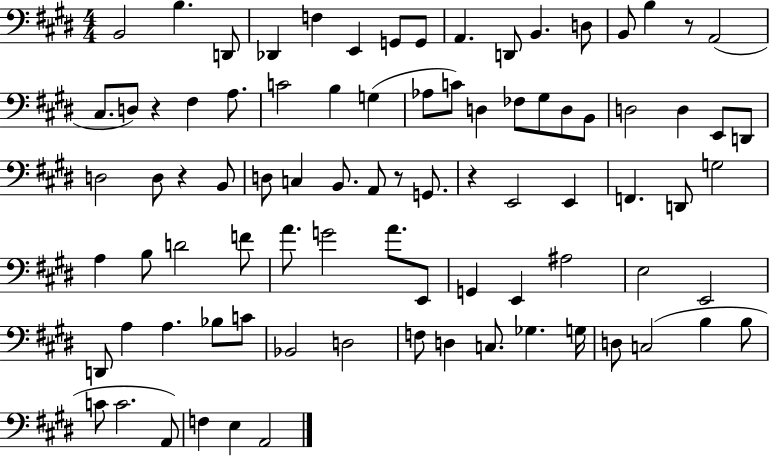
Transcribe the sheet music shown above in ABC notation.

X:1
T:
M:4/4
L:1/8
K:E clef=bass
B,,4 B,3 =D,, | _D,,2 =F,2 E,,2 =G,, =G,, | A,,3 =D,, B,,3 =D, | B,, B,2 z (A,,4 |
C,3/2 =D,) z2 F,2 A,3/2 | =C4 B,2 (=G,2 | _A, =C) =D,2 _F, G, =D, B,, | =D,4 =D,2 E,, =D,, |
=D,4 =D, z2 B,, | =D, =C,2 B,,3/2 A,, z =G,,3/2 | z2 E,,4 E,,2 | =F,,3 =D,, =G,4 |
A,2 B, =D4 =F | A3/2 =G4 A3/2 E,, | =G,,2 E,,2 ^A,4 | E,4 E,,4 |
=D,, A,2 A,3 _B, =C | _B,,4 =D,4 | =F, =D,2 =C,3/2 _G,3 =G,/2 | =D, (=C,4 B,2 B, |
=C =C6 A,,) | =F,2 E,2 A,,4 |]